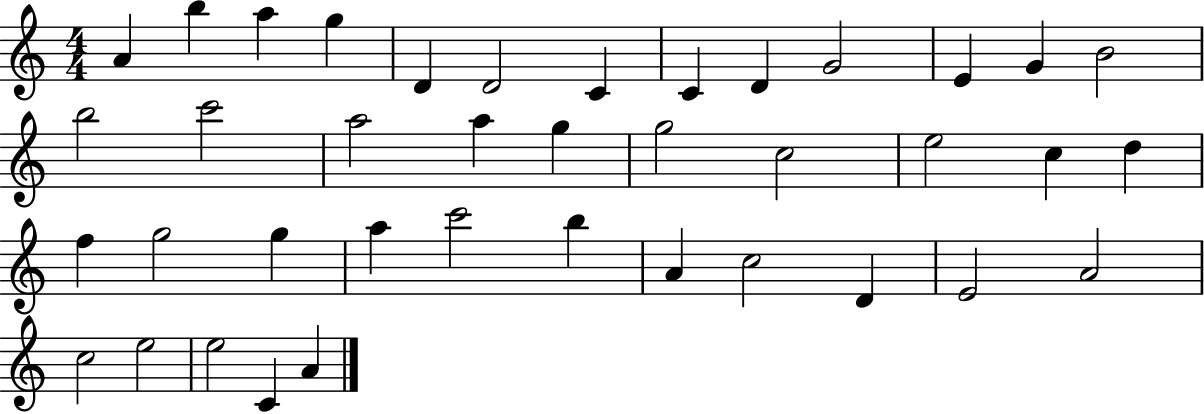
A4/q B5/q A5/q G5/q D4/q D4/h C4/q C4/q D4/q G4/h E4/q G4/q B4/h B5/h C6/h A5/h A5/q G5/q G5/h C5/h E5/h C5/q D5/q F5/q G5/h G5/q A5/q C6/h B5/q A4/q C5/h D4/q E4/h A4/h C5/h E5/h E5/h C4/q A4/q